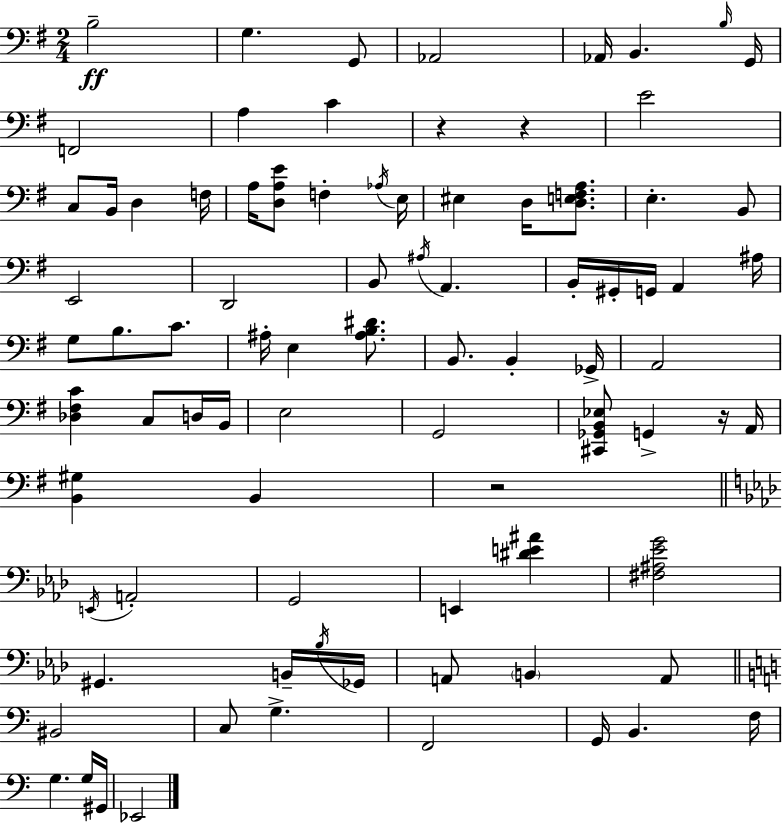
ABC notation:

X:1
T:
M:2/4
L:1/8
K:G clef=bass
!ff!!tenuto!B,4 | G,3 G,, | _A,,4 | _A,,/2 B,,3 {B,/2} G,,/2 |
=F,,4 | A,2 C2 | z2 z2 | E4 |
C, B,,/2 D,2 =F,/2 | A,/2 [D,A,E] .=F,2 {/_A,/2} E,/2 | ^E,2 D,/2 [D,=E,=F,A,]3/2 | .E,3 B,, |
E,,4 | D,,4 | B,, {/^A,/2} =A,,3 | .B,,/2 .^G,,/2 =G,,/2 A,,2 ^A,/2 |
G, B,3/2 C3/2 | .^A,/2 E,2 [^A,B,^D]3/2 | B,,3/2 .B,,2 !accent!_G,,/2 | A,,4 |
[_D,F,C]2 C, =D,/2 B,,/2 | E,4 | G,,4 | [^C,,_G,,B,,_E,] !accent!=G,,2 z/2 A,,/2 |
[B,,^G,]2 B,,2 | z4 ||
K:Fm clef=bass
{/=E,,/2} .=A,,4 | G,,4 | =E,,2 [^D=E^A]2 | [^F,^A,EG]4 |
^G,,3 !tenuto!=B,,/2 {/_B,/2} _G,,/2 | =A,, =B,,2 =A,, ||
K:Am clef=bass
^B,,4 | C, !accent!G,3 | F,,4 | G,,/2 B,,3 F,/2 |
G,3 G,/2 ^G,,/2 | _E,,4 |]